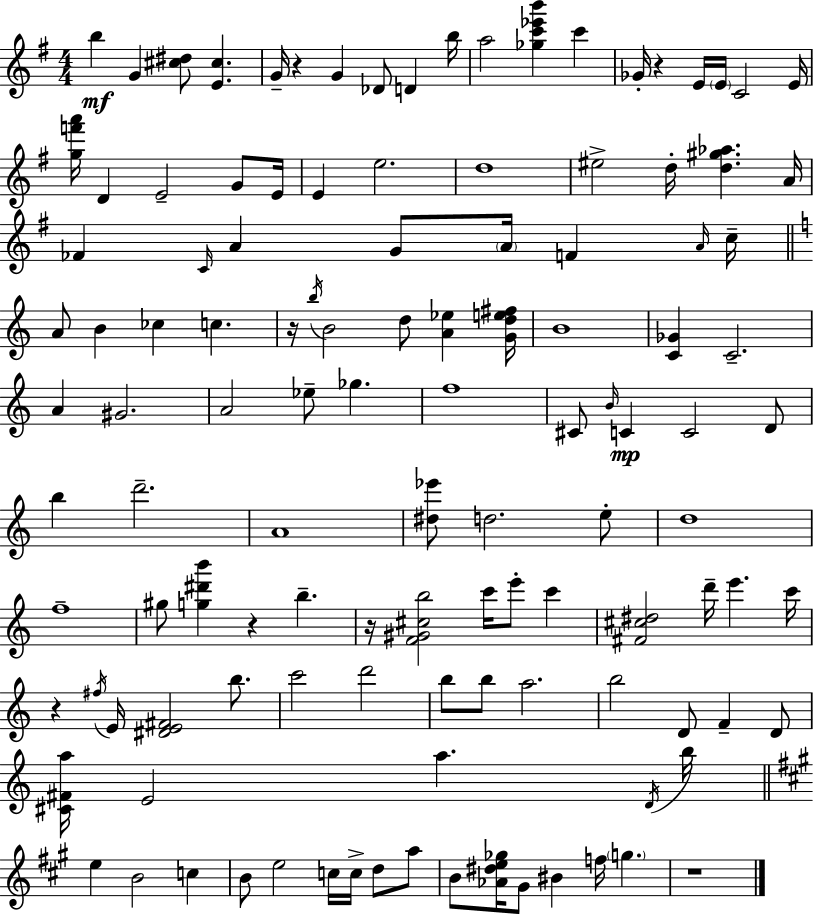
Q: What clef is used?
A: treble